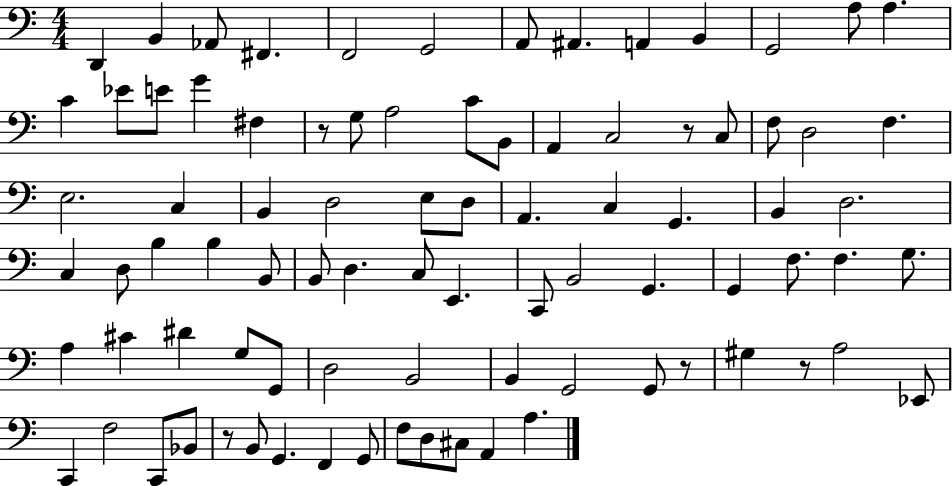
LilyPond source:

{
  \clef bass
  \numericTimeSignature
  \time 4/4
  \key c \major
  d,4 b,4 aes,8 fis,4. | f,2 g,2 | a,8 ais,4. a,4 b,4 | g,2 a8 a4. | \break c'4 ees'8 e'8 g'4 fis4 | r8 g8 a2 c'8 b,8 | a,4 c2 r8 c8 | f8 d2 f4. | \break e2. c4 | b,4 d2 e8 d8 | a,4. c4 g,4. | b,4 d2. | \break c4 d8 b4 b4 b,8 | b,8 d4. c8 e,4. | c,8 b,2 g,4. | g,4 f8. f4. g8. | \break a4 cis'4 dis'4 g8 g,8 | d2 b,2 | b,4 g,2 g,8 r8 | gis4 r8 a2 ees,8 | \break c,4 f2 c,8 bes,8 | r8 b,8 g,4. f,4 g,8 | f8 d8 cis8 a,4 a4. | \bar "|."
}